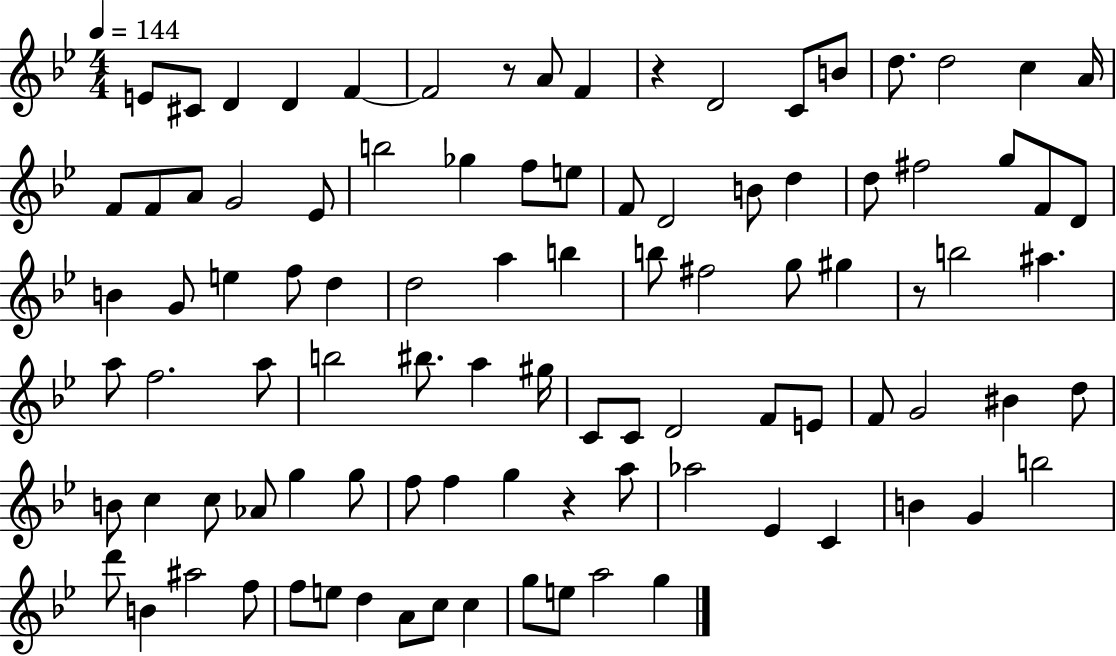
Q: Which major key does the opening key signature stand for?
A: Bb major